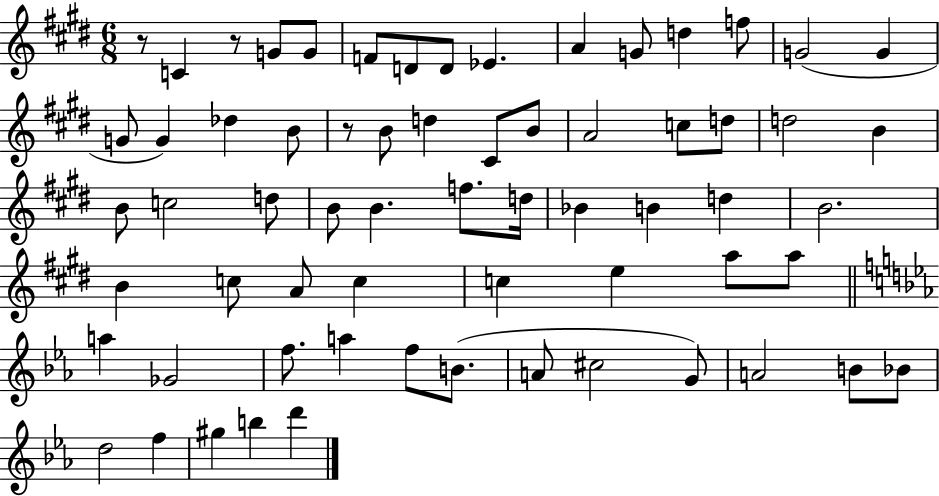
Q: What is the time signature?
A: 6/8